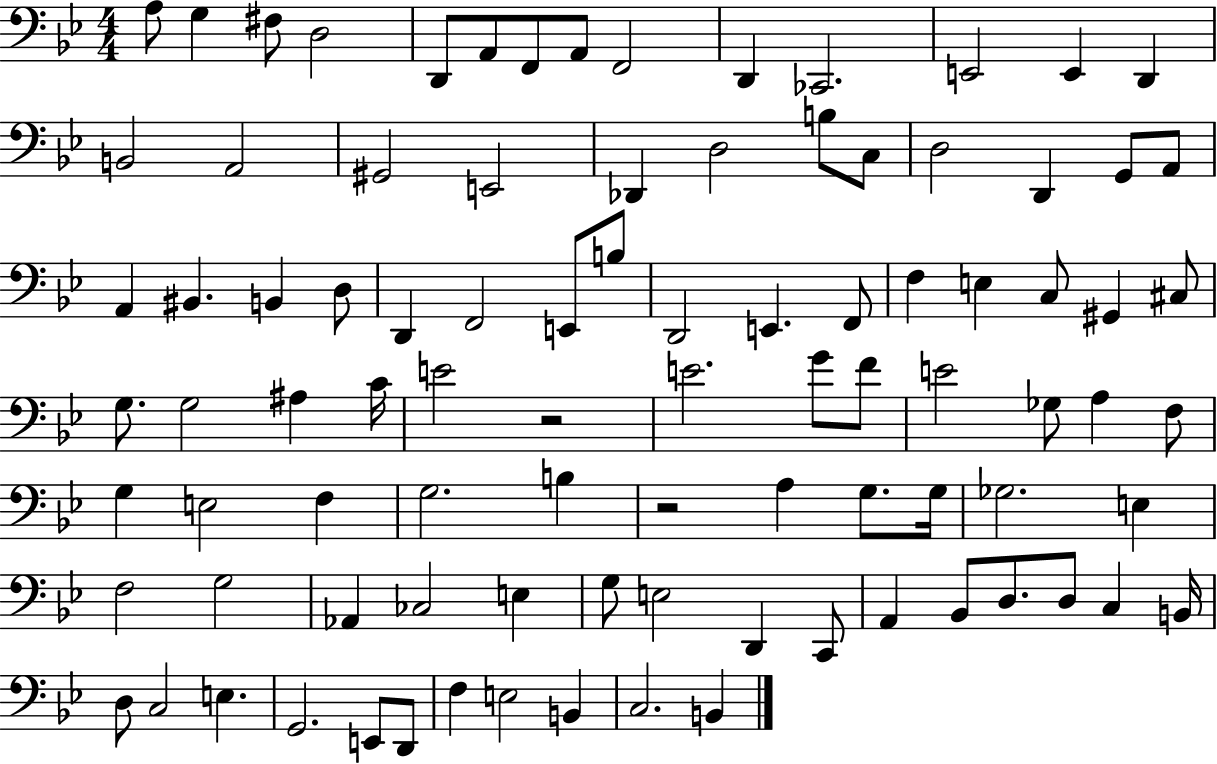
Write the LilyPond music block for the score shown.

{
  \clef bass
  \numericTimeSignature
  \time 4/4
  \key bes \major
  a8 g4 fis8 d2 | d,8 a,8 f,8 a,8 f,2 | d,4 ces,2. | e,2 e,4 d,4 | \break b,2 a,2 | gis,2 e,2 | des,4 d2 b8 c8 | d2 d,4 g,8 a,8 | \break a,4 bis,4. b,4 d8 | d,4 f,2 e,8 b8 | d,2 e,4. f,8 | f4 e4 c8 gis,4 cis8 | \break g8. g2 ais4 c'16 | e'2 r2 | e'2. g'8 f'8 | e'2 ges8 a4 f8 | \break g4 e2 f4 | g2. b4 | r2 a4 g8. g16 | ges2. e4 | \break f2 g2 | aes,4 ces2 e4 | g8 e2 d,4 c,8 | a,4 bes,8 d8. d8 c4 b,16 | \break d8 c2 e4. | g,2. e,8 d,8 | f4 e2 b,4 | c2. b,4 | \break \bar "|."
}